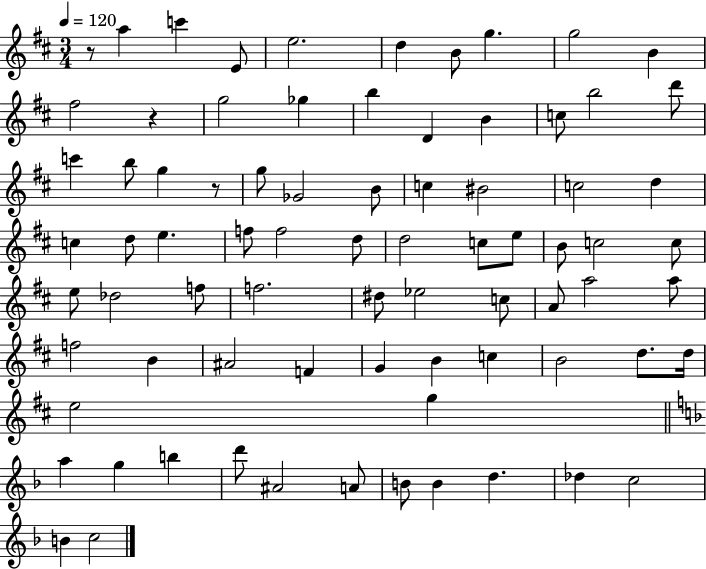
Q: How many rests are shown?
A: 3